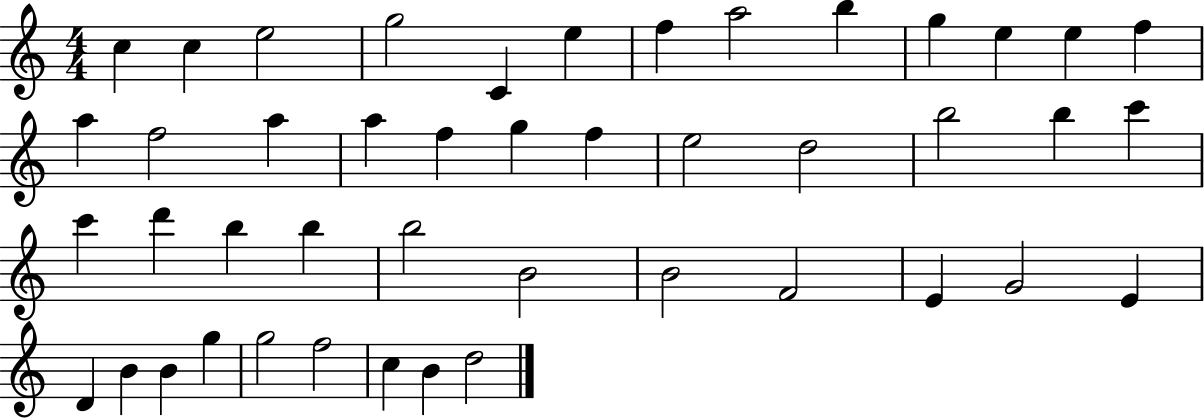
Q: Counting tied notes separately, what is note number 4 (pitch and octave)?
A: G5